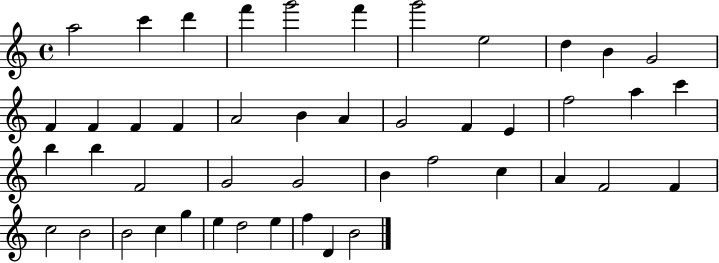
A5/h C6/q D6/q F6/q G6/h F6/q G6/h E5/h D5/q B4/q G4/h F4/q F4/q F4/q F4/q A4/h B4/q A4/q G4/h F4/q E4/q F5/h A5/q C6/q B5/q B5/q F4/h G4/h G4/h B4/q F5/h C5/q A4/q F4/h F4/q C5/h B4/h B4/h C5/q G5/q E5/q D5/h E5/q F5/q D4/q B4/h